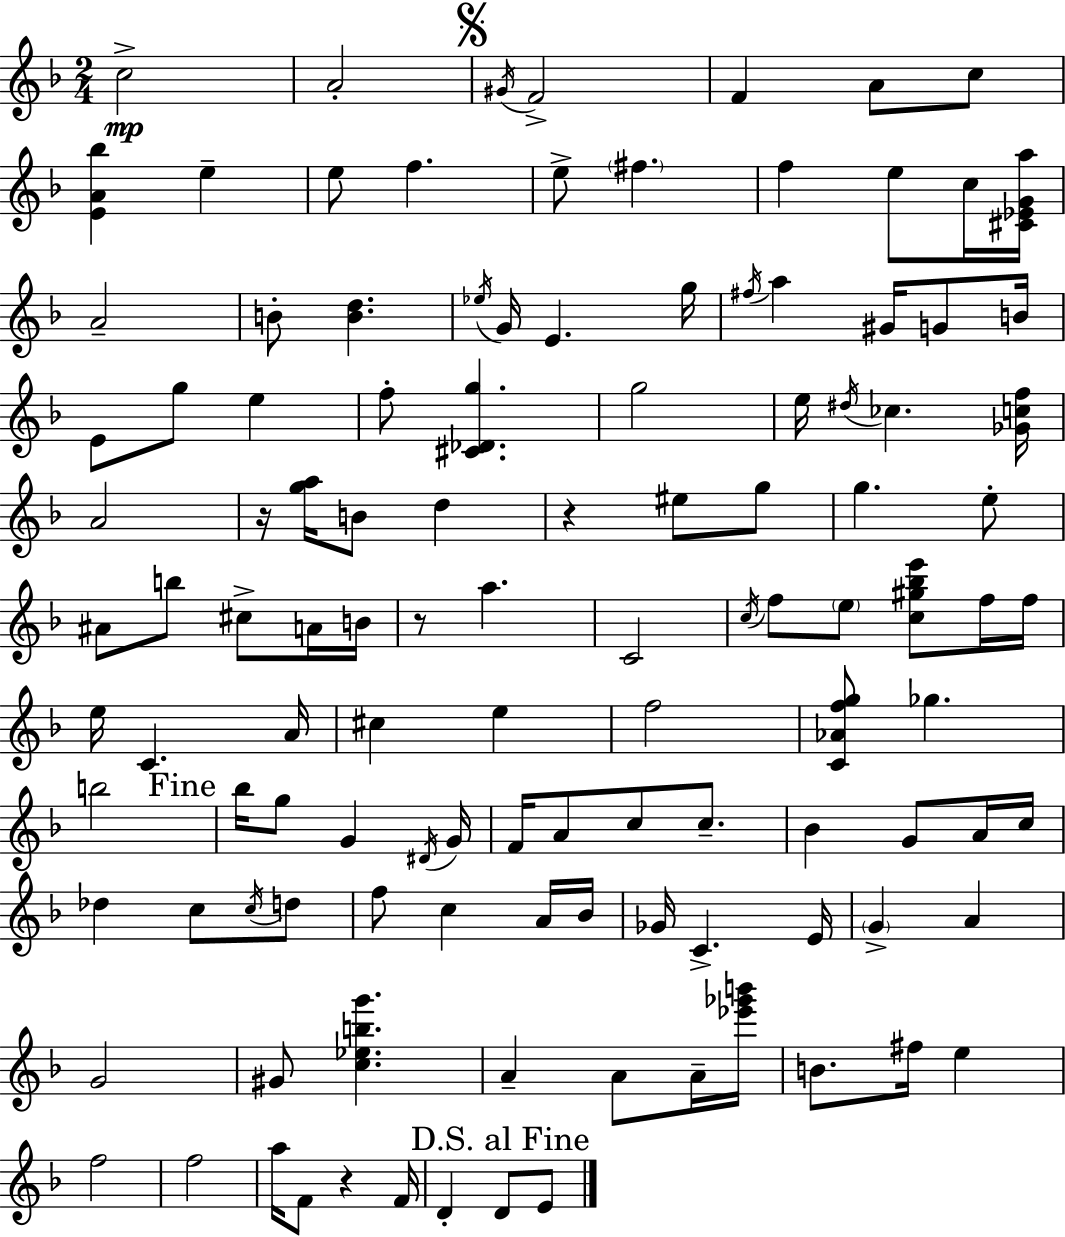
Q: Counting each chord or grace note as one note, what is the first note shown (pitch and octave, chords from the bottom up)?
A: C5